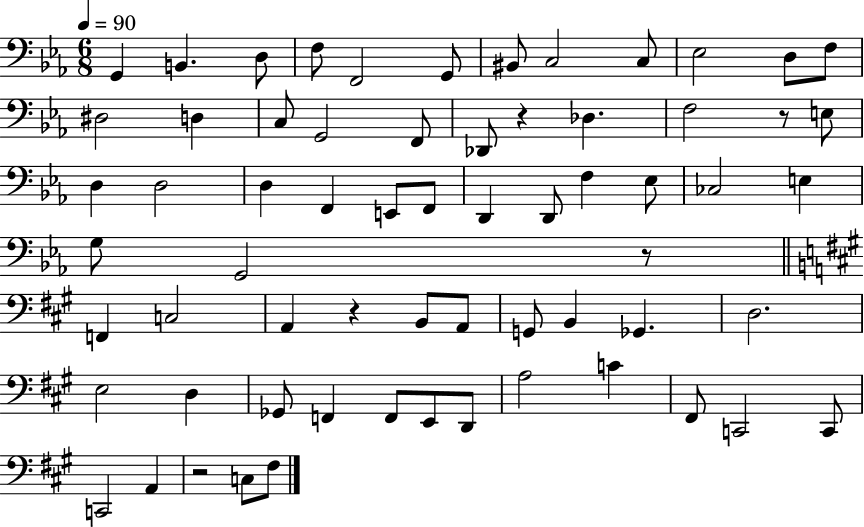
G2/q B2/q. D3/e F3/e F2/h G2/e B#2/e C3/h C3/e Eb3/h D3/e F3/e D#3/h D3/q C3/e G2/h F2/e Db2/e R/q Db3/q. F3/h R/e E3/e D3/q D3/h D3/q F2/q E2/e F2/e D2/q D2/e F3/q Eb3/e Cb3/h E3/q G3/e G2/h R/e F2/q C3/h A2/q R/q B2/e A2/e G2/e B2/q Gb2/q. D3/h. E3/h D3/q Gb2/e F2/q F2/e E2/e D2/e A3/h C4/q F#2/e C2/h C2/e C2/h A2/q R/h C3/e F#3/e